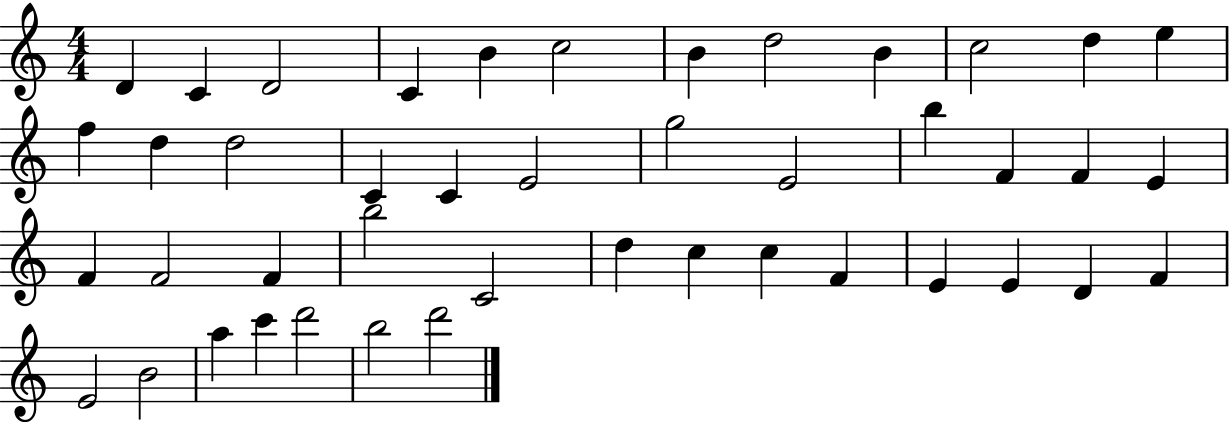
D4/q C4/q D4/h C4/q B4/q C5/h B4/q D5/h B4/q C5/h D5/q E5/q F5/q D5/q D5/h C4/q C4/q E4/h G5/h E4/h B5/q F4/q F4/q E4/q F4/q F4/h F4/q B5/h C4/h D5/q C5/q C5/q F4/q E4/q E4/q D4/q F4/q E4/h B4/h A5/q C6/q D6/h B5/h D6/h